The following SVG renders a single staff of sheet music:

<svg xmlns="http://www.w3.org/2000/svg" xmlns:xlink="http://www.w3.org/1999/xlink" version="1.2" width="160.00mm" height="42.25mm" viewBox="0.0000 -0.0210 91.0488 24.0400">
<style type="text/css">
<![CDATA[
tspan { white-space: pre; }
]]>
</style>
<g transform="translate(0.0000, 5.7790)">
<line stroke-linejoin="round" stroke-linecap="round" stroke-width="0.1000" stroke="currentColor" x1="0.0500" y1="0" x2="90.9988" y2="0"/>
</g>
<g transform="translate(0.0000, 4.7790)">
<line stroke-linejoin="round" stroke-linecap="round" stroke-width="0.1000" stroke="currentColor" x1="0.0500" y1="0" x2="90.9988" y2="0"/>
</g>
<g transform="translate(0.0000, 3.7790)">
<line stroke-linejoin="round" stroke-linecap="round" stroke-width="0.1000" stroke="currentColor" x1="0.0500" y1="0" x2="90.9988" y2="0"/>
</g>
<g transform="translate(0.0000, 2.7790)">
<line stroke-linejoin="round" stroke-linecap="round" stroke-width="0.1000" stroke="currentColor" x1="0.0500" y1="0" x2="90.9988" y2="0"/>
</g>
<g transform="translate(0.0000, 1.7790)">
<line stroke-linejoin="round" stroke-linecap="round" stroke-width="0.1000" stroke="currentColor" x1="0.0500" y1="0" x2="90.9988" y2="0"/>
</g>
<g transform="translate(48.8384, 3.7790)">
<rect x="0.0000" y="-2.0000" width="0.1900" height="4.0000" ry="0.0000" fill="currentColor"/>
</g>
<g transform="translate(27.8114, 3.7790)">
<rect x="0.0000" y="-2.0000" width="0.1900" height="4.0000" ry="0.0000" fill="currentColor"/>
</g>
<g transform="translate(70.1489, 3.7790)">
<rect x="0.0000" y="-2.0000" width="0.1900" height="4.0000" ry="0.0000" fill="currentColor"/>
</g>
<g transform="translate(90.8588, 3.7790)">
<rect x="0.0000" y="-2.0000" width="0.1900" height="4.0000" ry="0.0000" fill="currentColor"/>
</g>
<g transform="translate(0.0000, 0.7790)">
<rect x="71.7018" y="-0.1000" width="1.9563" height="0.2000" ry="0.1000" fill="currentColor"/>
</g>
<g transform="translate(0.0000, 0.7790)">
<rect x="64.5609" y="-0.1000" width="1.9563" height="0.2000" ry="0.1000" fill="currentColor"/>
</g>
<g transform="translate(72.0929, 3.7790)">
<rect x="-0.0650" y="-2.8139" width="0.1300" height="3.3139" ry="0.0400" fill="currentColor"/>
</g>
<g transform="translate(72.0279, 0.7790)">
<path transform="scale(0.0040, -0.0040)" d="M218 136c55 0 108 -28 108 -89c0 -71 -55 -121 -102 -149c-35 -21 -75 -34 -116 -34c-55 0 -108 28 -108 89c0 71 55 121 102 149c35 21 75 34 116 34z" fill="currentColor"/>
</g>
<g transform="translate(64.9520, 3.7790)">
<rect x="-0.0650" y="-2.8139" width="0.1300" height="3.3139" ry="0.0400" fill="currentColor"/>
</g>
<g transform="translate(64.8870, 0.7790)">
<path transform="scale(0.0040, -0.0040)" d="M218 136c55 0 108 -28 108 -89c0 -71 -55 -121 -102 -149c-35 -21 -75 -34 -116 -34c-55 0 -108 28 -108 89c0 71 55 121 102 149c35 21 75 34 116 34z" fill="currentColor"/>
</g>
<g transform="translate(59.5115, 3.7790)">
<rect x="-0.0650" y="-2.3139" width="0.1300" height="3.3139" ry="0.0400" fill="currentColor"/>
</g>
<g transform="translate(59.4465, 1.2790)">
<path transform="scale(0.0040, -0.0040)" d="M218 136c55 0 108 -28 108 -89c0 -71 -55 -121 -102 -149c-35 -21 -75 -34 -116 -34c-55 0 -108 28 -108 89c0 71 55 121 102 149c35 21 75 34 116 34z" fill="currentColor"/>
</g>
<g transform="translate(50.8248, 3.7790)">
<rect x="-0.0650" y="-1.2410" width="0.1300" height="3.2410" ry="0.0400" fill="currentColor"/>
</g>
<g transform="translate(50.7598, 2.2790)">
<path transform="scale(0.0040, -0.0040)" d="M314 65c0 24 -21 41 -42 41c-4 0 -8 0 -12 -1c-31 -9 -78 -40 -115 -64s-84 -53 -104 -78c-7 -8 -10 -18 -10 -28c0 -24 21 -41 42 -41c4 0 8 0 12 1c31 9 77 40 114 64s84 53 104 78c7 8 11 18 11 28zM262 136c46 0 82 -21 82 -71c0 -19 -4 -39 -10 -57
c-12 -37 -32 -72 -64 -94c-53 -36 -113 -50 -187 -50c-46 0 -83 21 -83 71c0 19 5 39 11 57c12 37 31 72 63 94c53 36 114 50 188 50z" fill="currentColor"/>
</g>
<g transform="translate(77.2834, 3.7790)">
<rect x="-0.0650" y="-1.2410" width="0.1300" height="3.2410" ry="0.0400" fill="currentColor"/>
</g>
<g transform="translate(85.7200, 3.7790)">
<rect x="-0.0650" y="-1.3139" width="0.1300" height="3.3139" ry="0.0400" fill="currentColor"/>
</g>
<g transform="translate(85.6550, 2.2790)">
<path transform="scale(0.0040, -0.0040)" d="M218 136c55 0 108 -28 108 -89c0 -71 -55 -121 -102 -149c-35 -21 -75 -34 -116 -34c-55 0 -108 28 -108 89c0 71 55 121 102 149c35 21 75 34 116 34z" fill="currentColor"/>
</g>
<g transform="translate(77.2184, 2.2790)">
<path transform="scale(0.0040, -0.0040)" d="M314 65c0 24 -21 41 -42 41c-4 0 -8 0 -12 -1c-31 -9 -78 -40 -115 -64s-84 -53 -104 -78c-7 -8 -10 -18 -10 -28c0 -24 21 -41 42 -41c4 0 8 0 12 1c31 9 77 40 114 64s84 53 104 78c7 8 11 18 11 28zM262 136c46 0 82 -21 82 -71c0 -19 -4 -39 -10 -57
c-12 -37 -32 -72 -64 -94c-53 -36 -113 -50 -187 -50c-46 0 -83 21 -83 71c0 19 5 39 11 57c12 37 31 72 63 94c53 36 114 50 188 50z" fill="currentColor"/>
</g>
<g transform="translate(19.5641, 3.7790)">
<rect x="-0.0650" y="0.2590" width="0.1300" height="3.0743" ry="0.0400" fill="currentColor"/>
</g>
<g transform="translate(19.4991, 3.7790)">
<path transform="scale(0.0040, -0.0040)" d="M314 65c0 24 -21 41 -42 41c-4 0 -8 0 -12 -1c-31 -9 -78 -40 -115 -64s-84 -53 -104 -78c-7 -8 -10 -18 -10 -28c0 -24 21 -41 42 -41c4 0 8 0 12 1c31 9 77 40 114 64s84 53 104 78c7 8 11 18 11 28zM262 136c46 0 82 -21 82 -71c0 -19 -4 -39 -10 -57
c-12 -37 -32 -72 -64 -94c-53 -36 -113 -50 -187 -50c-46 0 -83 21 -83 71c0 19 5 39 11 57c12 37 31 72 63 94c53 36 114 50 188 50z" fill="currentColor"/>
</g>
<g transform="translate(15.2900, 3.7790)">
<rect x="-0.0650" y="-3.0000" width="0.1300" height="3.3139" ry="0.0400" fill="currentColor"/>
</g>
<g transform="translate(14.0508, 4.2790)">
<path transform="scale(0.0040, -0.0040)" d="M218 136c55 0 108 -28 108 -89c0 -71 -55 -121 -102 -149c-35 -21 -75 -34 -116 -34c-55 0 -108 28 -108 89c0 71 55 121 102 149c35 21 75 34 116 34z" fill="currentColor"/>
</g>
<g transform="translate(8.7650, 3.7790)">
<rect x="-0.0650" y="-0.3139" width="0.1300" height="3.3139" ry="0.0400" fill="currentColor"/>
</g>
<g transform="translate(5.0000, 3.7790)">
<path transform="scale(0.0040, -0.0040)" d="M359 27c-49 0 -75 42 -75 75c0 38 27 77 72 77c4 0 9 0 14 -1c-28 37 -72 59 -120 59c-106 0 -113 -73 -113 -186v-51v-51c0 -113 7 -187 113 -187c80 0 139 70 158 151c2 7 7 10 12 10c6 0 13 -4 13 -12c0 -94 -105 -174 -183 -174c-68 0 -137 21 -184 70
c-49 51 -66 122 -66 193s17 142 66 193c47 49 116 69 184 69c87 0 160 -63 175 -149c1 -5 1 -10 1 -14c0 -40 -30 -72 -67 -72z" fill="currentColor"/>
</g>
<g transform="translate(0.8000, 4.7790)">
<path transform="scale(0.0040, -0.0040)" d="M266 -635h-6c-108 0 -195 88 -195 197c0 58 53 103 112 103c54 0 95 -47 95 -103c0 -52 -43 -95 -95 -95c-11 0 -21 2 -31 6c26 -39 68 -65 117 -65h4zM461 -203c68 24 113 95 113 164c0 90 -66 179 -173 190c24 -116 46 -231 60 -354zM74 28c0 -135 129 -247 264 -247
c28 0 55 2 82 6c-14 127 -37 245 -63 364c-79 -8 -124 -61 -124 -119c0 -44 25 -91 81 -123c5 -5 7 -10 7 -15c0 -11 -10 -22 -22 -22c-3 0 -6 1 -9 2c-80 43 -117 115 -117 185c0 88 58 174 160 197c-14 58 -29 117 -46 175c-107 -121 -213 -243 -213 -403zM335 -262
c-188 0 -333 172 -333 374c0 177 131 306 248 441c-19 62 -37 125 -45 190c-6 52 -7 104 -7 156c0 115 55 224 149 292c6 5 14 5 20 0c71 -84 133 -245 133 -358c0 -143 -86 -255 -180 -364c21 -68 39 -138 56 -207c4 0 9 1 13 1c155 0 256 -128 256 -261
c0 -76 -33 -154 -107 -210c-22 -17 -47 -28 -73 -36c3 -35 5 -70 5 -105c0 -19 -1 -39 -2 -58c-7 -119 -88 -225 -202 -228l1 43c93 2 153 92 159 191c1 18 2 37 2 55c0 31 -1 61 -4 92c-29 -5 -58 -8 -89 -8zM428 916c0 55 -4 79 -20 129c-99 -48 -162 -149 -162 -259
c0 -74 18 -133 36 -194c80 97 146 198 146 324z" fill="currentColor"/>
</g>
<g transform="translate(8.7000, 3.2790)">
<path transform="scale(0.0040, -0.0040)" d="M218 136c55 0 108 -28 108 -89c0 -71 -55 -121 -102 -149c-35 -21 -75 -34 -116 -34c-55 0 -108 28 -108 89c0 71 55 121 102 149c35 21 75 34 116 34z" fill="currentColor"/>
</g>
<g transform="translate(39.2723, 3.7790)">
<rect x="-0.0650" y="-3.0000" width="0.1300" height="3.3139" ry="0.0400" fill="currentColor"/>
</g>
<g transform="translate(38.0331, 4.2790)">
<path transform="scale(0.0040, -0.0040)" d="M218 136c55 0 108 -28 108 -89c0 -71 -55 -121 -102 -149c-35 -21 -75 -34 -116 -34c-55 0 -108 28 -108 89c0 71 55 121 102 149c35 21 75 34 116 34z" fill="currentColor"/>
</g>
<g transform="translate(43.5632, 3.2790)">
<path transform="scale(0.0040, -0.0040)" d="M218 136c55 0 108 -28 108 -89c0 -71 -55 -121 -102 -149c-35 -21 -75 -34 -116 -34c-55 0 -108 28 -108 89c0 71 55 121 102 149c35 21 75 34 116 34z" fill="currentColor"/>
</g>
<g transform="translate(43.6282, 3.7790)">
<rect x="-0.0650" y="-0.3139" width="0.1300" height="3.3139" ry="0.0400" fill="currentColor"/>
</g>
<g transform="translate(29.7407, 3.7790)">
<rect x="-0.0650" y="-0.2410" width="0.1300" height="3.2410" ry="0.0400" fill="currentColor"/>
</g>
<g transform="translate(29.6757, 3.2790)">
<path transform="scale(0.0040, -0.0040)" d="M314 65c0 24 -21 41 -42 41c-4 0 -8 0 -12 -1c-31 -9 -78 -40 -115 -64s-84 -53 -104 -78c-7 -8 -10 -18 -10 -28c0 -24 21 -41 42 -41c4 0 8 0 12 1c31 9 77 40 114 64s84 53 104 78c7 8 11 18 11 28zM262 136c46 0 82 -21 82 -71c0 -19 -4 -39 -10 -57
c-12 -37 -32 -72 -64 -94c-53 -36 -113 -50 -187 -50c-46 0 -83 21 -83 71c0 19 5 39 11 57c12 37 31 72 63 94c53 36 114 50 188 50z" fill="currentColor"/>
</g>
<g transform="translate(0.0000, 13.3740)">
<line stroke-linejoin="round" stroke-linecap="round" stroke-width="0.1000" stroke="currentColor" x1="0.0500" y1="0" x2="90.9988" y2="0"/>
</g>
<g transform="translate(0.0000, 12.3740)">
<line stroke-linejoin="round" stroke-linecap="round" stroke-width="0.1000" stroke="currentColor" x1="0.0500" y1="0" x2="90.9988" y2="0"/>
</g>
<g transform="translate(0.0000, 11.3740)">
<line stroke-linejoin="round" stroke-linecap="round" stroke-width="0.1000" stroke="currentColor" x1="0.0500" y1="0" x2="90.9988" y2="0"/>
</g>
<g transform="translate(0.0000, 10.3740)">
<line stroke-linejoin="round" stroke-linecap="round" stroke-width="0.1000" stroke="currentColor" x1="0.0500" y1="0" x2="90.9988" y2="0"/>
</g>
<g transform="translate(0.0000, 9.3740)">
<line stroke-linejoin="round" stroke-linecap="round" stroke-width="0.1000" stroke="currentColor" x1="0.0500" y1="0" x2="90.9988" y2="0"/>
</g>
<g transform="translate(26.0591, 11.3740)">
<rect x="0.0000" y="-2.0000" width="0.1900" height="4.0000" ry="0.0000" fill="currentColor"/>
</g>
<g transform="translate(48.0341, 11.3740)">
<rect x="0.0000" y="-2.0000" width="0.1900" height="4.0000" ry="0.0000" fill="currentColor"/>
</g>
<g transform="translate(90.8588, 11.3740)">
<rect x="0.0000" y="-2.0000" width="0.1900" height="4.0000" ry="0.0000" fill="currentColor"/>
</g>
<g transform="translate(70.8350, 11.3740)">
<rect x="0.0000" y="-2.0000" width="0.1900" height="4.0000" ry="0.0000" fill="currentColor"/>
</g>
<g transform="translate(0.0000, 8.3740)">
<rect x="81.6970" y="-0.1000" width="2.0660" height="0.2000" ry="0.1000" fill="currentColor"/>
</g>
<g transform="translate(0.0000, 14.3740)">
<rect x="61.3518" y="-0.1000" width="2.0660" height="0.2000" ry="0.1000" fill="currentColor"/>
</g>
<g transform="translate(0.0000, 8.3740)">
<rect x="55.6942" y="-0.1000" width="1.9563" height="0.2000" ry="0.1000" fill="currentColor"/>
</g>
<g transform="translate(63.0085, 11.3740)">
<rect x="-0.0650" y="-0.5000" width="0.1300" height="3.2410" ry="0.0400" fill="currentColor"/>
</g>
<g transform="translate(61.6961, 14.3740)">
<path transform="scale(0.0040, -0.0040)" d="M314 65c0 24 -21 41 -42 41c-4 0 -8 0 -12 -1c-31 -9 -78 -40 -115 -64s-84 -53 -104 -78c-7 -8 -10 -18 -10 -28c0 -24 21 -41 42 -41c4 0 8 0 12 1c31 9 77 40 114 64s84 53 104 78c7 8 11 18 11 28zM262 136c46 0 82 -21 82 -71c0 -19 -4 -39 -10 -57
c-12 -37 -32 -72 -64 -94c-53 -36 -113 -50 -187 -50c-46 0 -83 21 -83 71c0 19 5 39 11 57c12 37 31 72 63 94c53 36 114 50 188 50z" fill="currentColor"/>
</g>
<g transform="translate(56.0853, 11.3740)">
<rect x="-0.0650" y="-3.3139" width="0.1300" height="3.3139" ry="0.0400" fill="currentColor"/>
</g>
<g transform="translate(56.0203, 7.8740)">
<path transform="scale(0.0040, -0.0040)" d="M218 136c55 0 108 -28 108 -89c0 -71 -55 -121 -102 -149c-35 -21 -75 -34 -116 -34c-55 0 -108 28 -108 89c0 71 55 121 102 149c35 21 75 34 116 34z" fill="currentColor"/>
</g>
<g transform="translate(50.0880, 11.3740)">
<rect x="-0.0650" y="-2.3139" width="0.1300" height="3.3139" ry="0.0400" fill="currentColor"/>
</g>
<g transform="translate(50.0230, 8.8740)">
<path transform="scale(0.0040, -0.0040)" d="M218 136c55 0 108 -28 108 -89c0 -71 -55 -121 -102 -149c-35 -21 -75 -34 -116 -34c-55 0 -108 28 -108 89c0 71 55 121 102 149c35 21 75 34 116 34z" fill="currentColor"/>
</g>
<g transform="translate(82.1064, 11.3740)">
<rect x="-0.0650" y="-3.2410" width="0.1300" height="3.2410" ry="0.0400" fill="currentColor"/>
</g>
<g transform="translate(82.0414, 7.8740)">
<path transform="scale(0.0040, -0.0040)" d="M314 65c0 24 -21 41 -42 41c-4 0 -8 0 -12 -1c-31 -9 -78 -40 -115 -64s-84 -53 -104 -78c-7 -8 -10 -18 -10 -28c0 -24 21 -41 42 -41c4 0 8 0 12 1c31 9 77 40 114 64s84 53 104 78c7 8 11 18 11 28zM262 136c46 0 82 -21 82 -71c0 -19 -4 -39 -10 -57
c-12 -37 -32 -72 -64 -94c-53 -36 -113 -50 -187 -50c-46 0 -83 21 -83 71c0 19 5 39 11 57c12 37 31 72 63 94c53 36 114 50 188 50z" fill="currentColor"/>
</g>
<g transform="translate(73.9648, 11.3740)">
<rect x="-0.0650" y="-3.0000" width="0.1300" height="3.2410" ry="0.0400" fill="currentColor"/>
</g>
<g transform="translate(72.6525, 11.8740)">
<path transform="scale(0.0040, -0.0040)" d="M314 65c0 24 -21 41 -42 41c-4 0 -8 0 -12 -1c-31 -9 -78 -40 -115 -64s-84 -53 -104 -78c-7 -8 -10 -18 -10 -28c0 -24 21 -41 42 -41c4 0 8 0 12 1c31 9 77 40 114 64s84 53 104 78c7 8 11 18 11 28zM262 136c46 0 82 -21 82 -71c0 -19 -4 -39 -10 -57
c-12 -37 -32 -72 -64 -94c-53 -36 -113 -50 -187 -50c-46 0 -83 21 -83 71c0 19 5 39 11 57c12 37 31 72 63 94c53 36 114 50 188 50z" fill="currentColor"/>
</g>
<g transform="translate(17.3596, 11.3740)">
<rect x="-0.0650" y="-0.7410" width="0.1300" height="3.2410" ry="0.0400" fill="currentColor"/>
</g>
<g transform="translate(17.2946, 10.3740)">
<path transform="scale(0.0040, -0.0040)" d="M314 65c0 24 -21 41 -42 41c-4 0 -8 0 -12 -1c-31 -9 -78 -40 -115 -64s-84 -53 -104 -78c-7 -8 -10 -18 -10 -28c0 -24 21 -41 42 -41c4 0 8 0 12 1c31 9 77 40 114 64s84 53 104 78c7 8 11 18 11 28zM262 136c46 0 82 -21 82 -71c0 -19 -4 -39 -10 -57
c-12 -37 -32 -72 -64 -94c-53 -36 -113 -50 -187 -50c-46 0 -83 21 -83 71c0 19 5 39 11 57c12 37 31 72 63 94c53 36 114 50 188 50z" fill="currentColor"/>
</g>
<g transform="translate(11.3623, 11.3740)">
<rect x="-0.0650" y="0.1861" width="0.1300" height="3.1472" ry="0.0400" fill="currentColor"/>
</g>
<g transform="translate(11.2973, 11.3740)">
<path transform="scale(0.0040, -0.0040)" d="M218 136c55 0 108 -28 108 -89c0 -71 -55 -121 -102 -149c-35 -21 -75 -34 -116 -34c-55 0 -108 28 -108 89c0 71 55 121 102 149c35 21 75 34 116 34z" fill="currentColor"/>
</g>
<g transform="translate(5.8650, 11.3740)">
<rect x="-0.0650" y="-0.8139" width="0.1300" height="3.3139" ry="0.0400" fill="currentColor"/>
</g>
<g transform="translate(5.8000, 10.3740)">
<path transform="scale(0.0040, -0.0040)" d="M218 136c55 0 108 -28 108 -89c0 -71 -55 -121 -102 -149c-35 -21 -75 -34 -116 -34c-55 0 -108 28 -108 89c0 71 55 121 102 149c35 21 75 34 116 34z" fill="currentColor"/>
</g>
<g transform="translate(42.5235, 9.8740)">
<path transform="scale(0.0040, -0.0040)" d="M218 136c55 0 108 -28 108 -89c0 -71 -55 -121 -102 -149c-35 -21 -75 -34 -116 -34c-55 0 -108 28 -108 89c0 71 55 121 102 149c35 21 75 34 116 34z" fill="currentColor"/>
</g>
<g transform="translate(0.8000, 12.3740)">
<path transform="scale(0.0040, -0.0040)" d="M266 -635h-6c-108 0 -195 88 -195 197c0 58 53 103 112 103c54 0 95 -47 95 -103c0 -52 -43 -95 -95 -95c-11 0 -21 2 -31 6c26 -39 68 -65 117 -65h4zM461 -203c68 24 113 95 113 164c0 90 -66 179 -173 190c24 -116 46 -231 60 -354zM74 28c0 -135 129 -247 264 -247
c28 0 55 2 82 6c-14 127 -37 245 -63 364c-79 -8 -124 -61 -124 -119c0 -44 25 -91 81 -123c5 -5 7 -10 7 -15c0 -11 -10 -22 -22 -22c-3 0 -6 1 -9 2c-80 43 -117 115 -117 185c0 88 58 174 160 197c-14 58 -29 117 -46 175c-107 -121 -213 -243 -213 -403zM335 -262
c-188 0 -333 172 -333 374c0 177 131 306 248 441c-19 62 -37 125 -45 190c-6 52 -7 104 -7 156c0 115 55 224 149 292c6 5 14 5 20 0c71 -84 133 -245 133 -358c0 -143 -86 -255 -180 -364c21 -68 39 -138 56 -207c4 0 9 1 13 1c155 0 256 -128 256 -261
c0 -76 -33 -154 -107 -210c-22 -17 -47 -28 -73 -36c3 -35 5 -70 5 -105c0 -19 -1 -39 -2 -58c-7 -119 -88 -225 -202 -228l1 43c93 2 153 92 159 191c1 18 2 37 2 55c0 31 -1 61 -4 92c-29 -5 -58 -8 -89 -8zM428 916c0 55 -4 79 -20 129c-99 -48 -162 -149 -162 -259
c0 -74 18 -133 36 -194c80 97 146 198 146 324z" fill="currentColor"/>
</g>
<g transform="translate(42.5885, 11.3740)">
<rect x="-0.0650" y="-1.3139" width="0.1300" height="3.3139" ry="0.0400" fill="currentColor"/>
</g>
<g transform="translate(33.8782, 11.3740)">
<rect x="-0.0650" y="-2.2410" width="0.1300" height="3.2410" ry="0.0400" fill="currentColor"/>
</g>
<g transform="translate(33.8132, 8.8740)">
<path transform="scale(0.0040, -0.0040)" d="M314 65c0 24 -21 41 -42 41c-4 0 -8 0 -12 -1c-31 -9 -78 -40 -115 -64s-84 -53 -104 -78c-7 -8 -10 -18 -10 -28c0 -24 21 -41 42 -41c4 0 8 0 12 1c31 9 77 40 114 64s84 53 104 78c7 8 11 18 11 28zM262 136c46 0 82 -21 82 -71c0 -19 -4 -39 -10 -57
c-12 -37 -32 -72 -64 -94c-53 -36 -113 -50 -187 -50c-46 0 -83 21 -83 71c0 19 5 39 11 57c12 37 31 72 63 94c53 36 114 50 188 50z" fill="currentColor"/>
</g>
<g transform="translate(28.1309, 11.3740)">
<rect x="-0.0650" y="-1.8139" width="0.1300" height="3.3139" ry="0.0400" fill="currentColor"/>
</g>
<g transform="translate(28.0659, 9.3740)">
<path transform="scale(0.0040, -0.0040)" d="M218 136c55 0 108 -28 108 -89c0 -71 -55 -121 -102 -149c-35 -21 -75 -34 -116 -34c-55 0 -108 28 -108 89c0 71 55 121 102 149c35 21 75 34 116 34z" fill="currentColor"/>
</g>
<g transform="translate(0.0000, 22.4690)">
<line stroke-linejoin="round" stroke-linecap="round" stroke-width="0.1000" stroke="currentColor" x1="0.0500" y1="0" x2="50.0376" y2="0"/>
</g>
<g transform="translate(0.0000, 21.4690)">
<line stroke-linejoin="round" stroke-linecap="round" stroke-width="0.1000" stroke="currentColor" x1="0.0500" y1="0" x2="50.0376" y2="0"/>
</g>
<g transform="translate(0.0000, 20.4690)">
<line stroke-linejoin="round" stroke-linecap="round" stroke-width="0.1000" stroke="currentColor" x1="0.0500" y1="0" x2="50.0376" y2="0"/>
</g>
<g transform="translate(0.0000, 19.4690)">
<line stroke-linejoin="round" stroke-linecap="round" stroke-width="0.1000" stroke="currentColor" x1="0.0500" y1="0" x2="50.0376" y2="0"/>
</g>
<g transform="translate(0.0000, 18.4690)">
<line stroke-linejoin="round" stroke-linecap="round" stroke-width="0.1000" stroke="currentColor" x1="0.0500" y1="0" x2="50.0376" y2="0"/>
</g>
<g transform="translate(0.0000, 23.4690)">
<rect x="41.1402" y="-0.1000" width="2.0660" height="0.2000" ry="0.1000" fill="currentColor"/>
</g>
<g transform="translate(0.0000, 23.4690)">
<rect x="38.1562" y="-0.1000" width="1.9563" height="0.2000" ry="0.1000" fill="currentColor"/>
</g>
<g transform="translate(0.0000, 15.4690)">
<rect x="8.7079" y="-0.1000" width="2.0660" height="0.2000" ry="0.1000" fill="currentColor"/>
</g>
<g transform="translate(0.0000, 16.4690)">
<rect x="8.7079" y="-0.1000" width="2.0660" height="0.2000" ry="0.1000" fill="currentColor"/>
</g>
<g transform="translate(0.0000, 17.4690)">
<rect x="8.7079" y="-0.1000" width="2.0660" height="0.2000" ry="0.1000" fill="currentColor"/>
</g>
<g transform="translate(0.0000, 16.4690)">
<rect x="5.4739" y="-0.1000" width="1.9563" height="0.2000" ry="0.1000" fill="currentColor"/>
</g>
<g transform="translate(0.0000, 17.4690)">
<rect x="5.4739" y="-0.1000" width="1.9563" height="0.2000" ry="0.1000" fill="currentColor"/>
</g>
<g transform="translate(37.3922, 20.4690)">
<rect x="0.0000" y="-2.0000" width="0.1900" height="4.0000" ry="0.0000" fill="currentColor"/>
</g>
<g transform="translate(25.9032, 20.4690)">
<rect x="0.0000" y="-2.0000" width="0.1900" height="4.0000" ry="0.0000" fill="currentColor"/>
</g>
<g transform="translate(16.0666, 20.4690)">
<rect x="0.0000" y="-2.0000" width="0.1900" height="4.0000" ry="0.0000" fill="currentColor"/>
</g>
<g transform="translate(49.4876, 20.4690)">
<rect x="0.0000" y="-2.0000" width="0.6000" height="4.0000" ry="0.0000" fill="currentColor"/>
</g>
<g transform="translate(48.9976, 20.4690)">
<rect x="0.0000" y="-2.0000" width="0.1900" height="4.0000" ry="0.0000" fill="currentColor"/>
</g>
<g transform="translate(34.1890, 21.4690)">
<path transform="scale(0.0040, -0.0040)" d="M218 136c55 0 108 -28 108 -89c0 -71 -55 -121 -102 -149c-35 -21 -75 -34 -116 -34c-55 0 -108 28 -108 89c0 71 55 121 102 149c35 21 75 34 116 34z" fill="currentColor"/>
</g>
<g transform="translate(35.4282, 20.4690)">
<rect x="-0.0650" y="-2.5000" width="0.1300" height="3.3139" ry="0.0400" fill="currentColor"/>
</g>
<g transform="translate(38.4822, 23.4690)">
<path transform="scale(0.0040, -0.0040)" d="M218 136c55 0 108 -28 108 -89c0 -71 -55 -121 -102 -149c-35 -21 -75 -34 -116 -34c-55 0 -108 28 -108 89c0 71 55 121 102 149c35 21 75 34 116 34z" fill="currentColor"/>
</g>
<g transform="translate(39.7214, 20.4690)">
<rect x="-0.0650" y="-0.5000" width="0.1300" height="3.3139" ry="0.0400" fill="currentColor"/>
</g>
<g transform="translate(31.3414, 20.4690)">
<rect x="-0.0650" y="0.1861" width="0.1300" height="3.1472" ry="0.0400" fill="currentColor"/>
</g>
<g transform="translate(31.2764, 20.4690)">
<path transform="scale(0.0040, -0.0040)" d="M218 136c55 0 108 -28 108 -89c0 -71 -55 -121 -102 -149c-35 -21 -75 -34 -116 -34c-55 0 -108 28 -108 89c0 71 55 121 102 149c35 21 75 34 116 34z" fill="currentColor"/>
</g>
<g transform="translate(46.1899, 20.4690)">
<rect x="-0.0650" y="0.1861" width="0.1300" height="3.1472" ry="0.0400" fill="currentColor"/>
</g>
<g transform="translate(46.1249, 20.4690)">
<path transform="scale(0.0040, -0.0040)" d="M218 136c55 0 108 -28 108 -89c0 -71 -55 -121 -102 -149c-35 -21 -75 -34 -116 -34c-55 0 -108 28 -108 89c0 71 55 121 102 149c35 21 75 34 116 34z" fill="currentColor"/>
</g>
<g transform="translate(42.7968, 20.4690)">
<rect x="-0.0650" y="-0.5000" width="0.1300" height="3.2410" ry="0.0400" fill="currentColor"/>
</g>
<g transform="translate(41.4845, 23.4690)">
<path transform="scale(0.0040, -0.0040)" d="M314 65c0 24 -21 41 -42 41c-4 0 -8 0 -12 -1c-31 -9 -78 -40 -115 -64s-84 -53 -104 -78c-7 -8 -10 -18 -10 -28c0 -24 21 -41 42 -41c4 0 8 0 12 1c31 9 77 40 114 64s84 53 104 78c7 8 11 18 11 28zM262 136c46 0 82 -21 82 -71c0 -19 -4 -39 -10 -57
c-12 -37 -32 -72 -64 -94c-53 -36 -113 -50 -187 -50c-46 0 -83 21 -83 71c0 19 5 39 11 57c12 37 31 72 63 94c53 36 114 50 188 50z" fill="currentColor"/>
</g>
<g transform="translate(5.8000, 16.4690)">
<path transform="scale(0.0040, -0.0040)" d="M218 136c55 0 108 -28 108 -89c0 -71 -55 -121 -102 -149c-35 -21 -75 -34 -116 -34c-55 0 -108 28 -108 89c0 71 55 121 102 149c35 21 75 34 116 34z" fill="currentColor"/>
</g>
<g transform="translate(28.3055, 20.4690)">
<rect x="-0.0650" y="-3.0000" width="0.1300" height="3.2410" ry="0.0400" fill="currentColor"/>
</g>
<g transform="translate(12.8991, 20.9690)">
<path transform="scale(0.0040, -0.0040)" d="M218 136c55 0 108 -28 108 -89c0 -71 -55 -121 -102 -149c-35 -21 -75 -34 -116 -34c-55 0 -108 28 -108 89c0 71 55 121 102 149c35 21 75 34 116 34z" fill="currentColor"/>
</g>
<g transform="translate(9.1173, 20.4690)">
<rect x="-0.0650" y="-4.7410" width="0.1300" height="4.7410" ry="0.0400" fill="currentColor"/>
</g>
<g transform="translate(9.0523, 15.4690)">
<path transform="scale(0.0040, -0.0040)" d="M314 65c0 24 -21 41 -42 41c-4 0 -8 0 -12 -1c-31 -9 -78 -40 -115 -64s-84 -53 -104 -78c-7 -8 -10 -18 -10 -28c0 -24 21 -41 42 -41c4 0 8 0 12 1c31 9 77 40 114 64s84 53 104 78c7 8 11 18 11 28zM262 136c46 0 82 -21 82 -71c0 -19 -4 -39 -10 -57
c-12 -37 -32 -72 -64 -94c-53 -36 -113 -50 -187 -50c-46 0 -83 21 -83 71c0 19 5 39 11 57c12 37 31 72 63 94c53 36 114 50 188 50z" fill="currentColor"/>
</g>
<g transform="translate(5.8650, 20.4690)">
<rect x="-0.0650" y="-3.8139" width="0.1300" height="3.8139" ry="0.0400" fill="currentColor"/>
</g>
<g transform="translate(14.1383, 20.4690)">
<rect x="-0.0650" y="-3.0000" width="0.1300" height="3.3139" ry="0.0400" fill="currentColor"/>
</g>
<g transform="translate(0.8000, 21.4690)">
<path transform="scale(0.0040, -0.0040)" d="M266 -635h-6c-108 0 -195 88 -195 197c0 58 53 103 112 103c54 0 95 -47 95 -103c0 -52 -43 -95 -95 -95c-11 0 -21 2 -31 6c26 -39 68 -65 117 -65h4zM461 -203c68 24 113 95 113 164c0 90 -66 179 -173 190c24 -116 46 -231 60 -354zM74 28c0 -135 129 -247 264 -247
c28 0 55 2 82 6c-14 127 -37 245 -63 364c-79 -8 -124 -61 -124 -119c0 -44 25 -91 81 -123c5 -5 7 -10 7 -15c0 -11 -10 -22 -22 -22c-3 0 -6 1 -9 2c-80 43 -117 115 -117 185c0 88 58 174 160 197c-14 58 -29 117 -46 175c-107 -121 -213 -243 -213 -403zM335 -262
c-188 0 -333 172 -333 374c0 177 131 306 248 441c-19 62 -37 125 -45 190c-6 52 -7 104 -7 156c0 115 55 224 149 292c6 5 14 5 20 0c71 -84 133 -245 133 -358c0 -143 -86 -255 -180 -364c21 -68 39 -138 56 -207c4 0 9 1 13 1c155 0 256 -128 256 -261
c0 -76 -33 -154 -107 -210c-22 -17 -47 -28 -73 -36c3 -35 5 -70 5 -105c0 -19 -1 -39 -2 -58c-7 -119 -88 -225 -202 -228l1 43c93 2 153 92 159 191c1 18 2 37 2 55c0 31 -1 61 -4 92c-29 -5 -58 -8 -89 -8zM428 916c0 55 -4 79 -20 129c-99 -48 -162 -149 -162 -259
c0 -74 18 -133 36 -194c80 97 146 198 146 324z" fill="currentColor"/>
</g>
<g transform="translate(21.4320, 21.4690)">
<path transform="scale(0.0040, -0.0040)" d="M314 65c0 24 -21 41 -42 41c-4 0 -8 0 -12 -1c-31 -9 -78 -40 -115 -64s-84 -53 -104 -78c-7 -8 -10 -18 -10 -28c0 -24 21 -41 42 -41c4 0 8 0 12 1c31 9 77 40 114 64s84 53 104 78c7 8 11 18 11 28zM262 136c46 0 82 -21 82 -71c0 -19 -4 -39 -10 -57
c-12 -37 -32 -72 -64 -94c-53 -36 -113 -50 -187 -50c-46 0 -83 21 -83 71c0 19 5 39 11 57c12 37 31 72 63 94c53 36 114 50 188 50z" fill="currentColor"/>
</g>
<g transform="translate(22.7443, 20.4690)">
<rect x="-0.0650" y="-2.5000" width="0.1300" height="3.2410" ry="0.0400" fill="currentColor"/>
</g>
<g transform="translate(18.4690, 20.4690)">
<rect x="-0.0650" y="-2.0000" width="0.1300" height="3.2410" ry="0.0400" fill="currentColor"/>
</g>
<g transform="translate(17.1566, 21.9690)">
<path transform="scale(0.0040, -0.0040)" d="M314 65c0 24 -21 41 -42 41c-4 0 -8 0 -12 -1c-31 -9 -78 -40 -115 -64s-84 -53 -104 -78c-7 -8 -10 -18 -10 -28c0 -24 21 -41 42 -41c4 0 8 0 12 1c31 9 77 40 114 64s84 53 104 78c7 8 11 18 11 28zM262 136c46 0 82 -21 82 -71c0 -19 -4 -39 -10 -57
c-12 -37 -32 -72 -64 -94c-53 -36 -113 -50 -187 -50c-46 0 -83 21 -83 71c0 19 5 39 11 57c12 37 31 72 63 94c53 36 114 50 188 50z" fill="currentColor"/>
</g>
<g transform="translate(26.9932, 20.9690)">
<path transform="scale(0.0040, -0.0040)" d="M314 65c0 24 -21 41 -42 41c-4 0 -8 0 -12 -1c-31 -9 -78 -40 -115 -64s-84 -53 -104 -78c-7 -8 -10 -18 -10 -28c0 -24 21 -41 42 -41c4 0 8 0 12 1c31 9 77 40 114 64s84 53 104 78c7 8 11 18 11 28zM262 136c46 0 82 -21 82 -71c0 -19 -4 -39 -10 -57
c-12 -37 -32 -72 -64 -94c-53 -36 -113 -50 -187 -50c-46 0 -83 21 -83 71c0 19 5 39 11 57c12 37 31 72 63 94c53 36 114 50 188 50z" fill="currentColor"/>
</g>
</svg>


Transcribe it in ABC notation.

X:1
T:
M:C
L:1/8
K:C
c2 A2 B4 | c4 A2 c2 | e4 g2 a2 | a2 e4 e2 |
d2 B2 d4 | f2 g4 e2 | g2 b2 C4 | A4 b4 |
c'2 e'4 A2 | F4 G4 | A4 B2 G2 | C2 C4 B2 |]